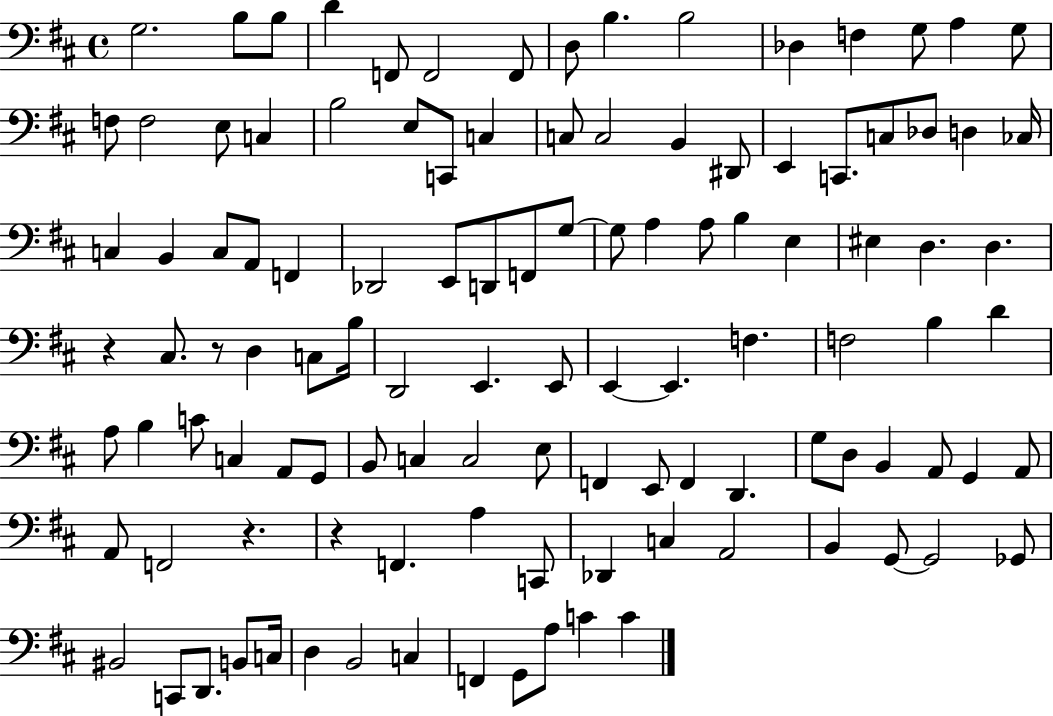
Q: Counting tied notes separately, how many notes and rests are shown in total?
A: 113